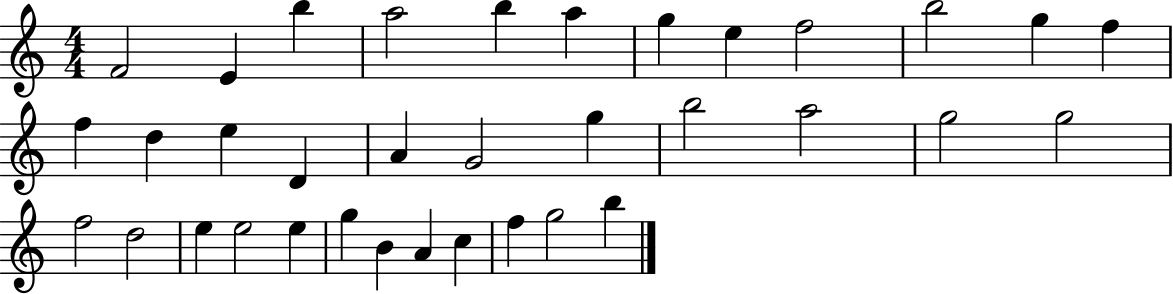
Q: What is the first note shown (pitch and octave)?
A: F4